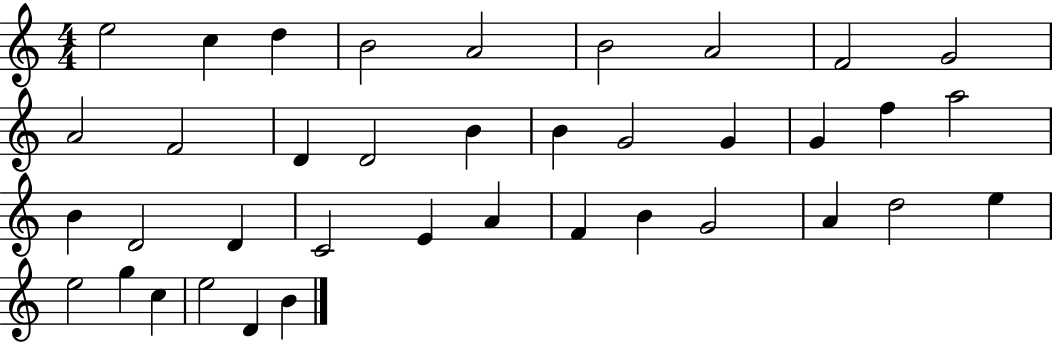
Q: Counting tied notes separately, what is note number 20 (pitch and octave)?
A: A5